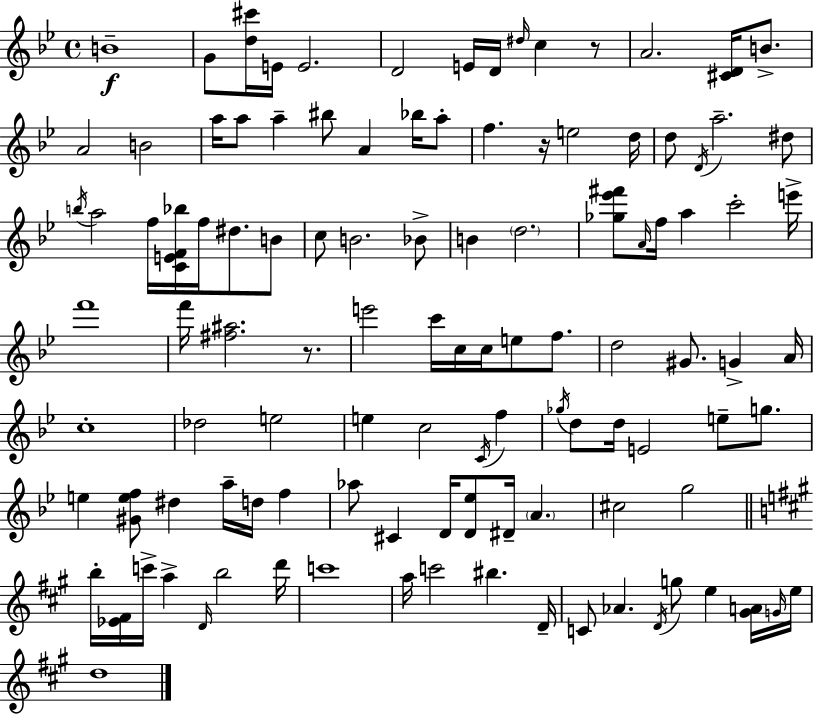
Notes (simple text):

B4/w G4/e [D5,C#6]/s E4/s E4/h. D4/h E4/s D4/s {D#5/s} C5/q R/e A4/h. [C#4,D4]/s B4/e. A4/h B4/h A5/s A5/e A5/q B#5/e A4/q Bb5/s A5/e F5/q. R/s E5/h D5/s D5/e {D4/s} A5/h. D#5/e {B5/s} A5/h F5/s [C4,E4,F4,Bb5]/s F5/s D#5/e. B4/e C5/e B4/h. Bb4/e B4/q D5/h. [Gb5,Eb6,F#6]/e {A4/s} F5/s A5/q C6/h E6/s F6/w F6/s [F#5,A#5]/h. R/e. E6/h C6/s C5/s C5/s E5/e F5/e. D5/h G#4/e. G4/q A4/s C5/w Db5/h E5/h E5/q C5/h {C4/s} F5/q {Gb5/s} D5/e D5/s E4/h E5/e G5/e. E5/q [G#4,E5,F5]/e D#5/q A5/s D5/s F5/q Ab5/e C#4/q D4/s [D4,Eb5]/e D#4/s A4/q. C#5/h G5/h B5/s [Eb4,F#4]/s C6/s A5/q {D4/s} B5/h D6/s C6/w A5/s C6/h B#5/q. D4/s C4/e Ab4/q. {D4/s} G5/e E5/q [G#4,A4]/s {G4/s} E5/s D5/w